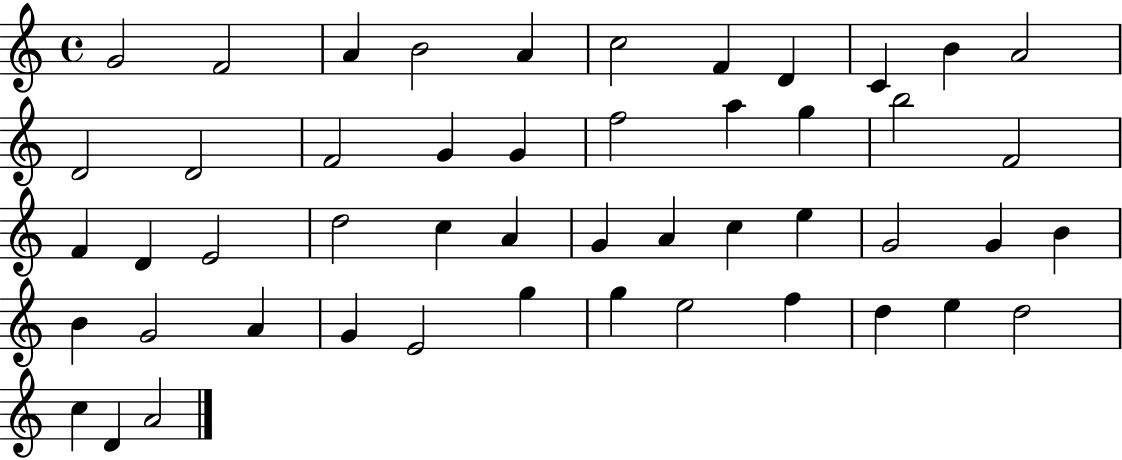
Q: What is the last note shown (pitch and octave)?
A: A4